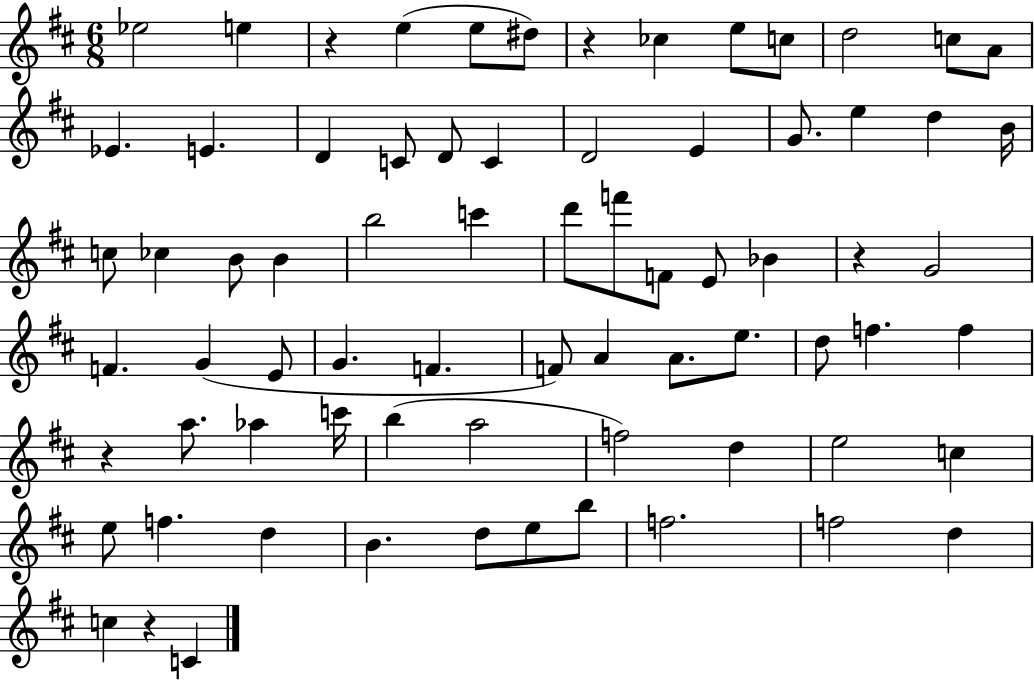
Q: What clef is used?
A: treble